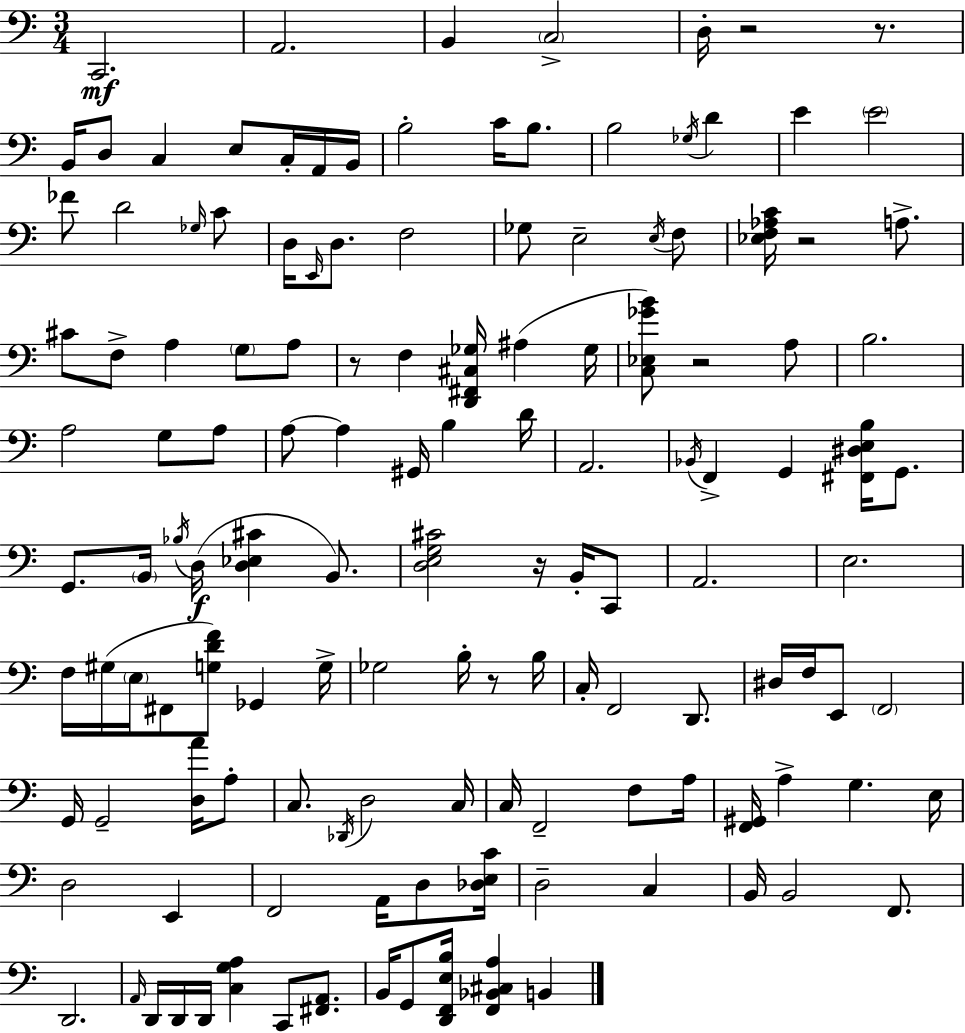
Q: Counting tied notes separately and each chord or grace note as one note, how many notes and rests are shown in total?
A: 135